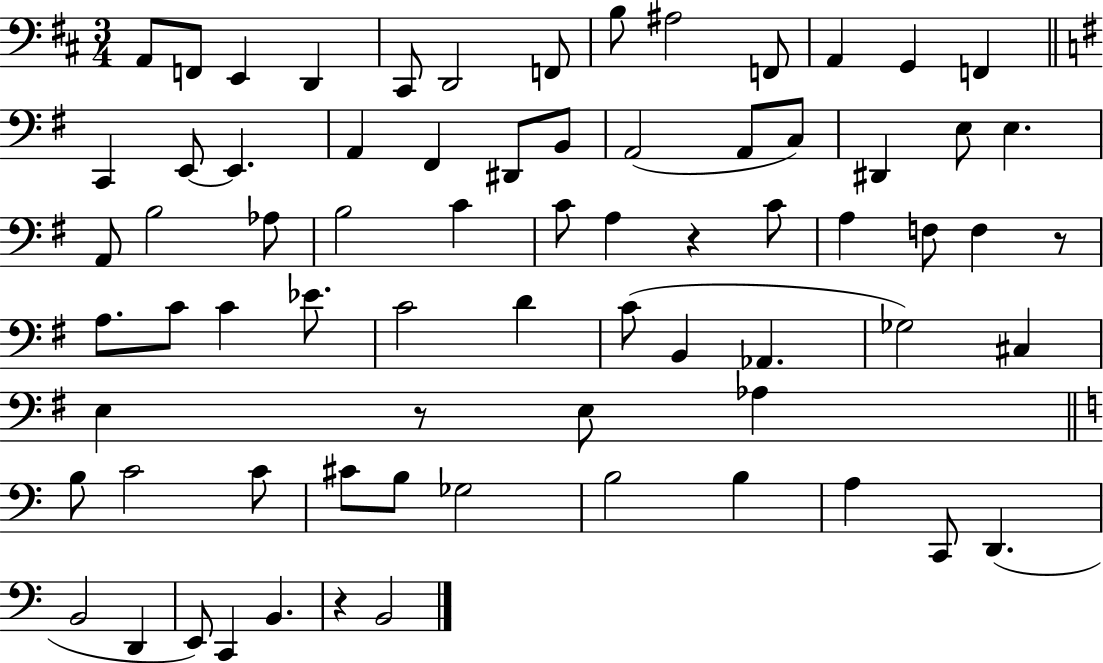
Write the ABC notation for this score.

X:1
T:
M:3/4
L:1/8
K:D clef=bass
A,, =F,, E,,2 D,,2 | C,, D,,4 =F,, | B, ^A,4 =F,, | A,,2 G,,2 =F,,2 ||
K:G clef=bass
C,,2 E,,- E,,3 | A,,2 F,,2 ^D,, B,, | (A,,4 A,, C,) | ^D,,2 E, E,3 |
A,, B,4 _A, | B,4 C2 | C A,2 z2 C | A,2 =F, =F,2 z |
A,3/2 C C2 _E3/2 | C4 D2 | (C B,,2 _A,,3 | _G,4) ^C,2 |
E,2 z E, _A,2 ||
K:C clef=bass
B, C4 C | ^C B, _G,4 | B,4 B,2 | A,2 C,, (D,,3 |
B,,4 D,,2 | E,,) C,,2 B,,3 | z2 B,,4 |]